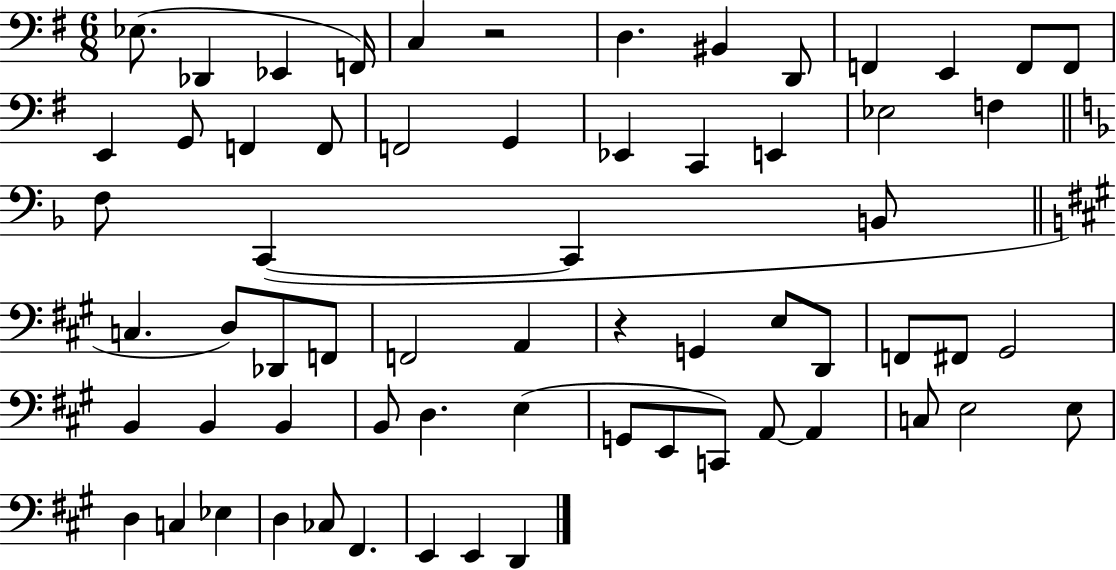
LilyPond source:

{
  \clef bass
  \numericTimeSignature
  \time 6/8
  \key g \major
  ees8.( des,4 ees,4 f,16) | c4 r2 | d4. bis,4 d,8 | f,4 e,4 f,8 f,8 | \break e,4 g,8 f,4 f,8 | f,2 g,4 | ees,4 c,4 e,4 | ees2 f4 | \break \bar "||" \break \key f \major f8 c,4~( c,4 b,8 | \bar "||" \break \key a \major c4. d8) des,8 f,8 | f,2 a,4 | r4 g,4 e8 d,8 | f,8 fis,8 gis,2 | \break b,4 b,4 b,4 | b,8 d4. e4( | g,8 e,8 c,8) a,8~ a,4 | c8 e2 e8 | \break d4 c4 ees4 | d4 ces8 fis,4. | e,4 e,4 d,4 | \bar "|."
}